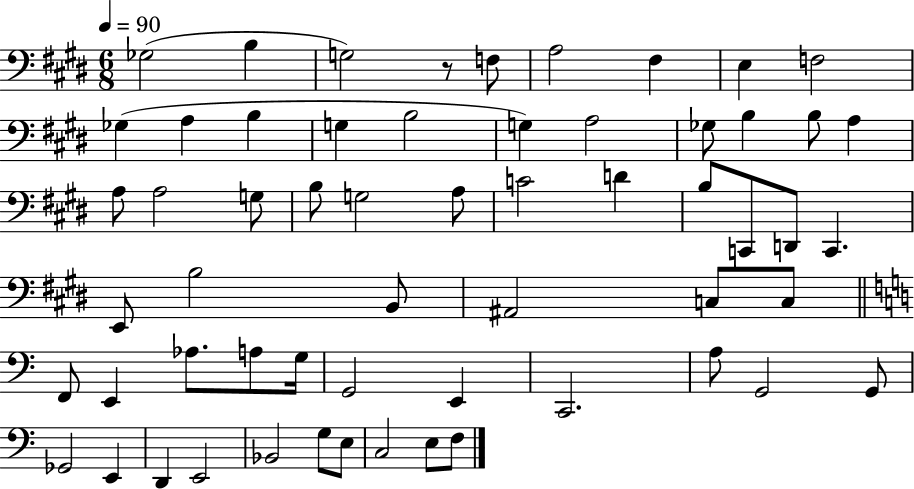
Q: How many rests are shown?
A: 1